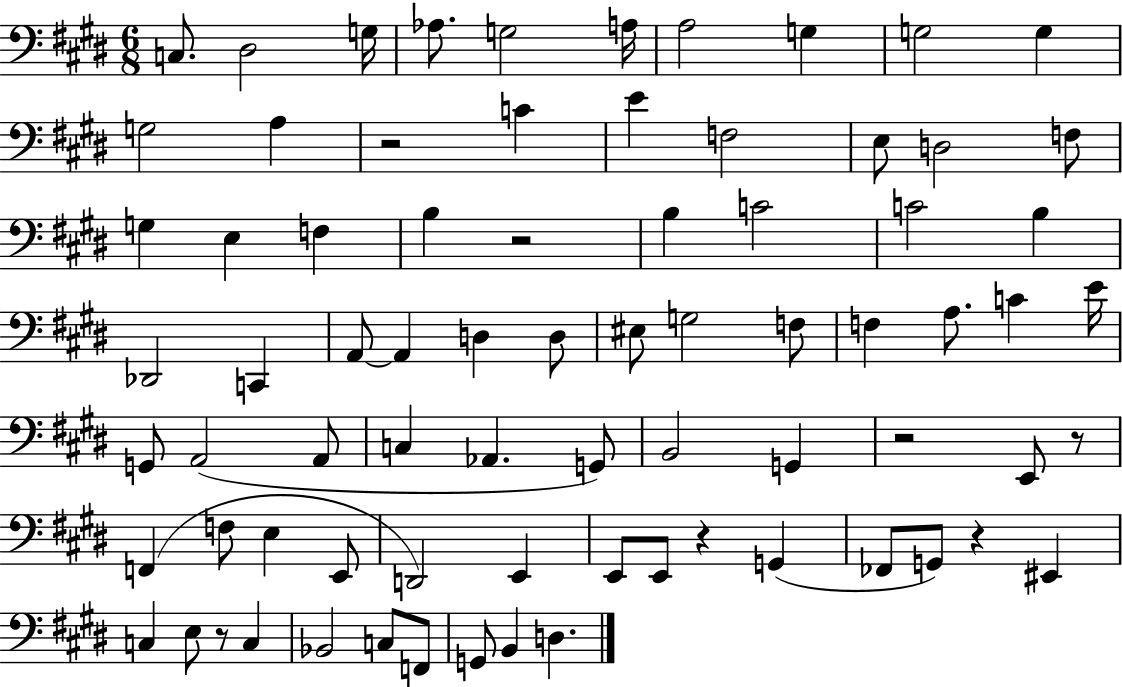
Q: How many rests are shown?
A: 7